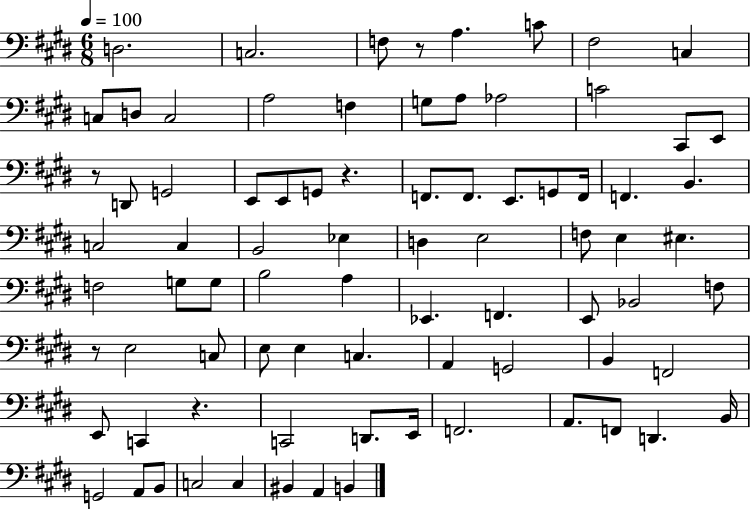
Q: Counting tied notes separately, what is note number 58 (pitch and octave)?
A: F2